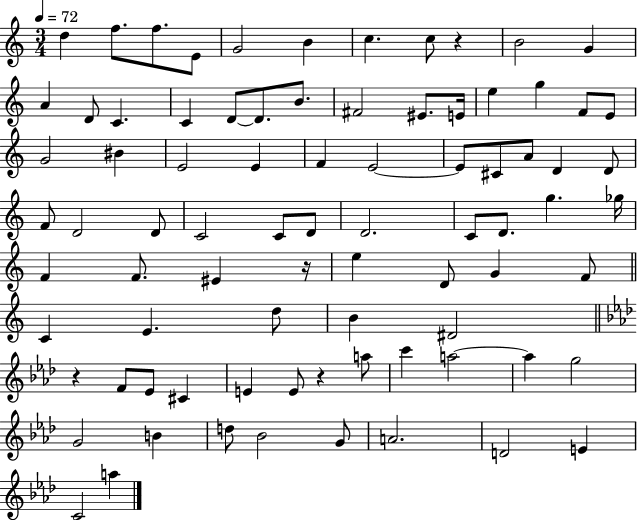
D5/q F5/e. F5/e. E4/e G4/h B4/q C5/q. C5/e R/q B4/h G4/q A4/q D4/e C4/q. C4/q D4/e D4/e. B4/e. F#4/h E#4/e. E4/s E5/q G5/q F4/e E4/e G4/h B#4/q E4/h E4/q F4/q E4/h E4/e C#4/e A4/e D4/q D4/e F4/e D4/h D4/e C4/h C4/e D4/e D4/h. C4/e D4/e. G5/q. Gb5/s F4/q F4/e. E#4/q R/s E5/q D4/e G4/q F4/e C4/q E4/q. D5/e B4/q D#4/h R/q F4/e Eb4/e C#4/q E4/q E4/e R/q A5/e C6/q A5/h A5/q G5/h G4/h B4/q D5/e Bb4/h G4/e A4/h. D4/h E4/q C4/h A5/q